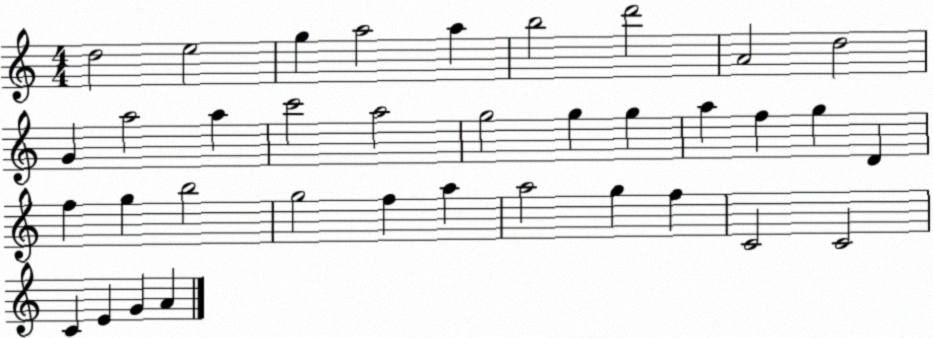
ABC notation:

X:1
T:
M:4/4
L:1/8
K:C
d4 e4 | g2 a4 a2 | b4 d'4 | A4 d4 |
G2 a4 a2 | c'4 a4 | g4 g2 g2 | a2 f2 g2 D2 |
f2 g2 b4 | g4 f2 a2 | a4 g2 f2 | C4 C4 |
C2 E2 G2 A2 |]